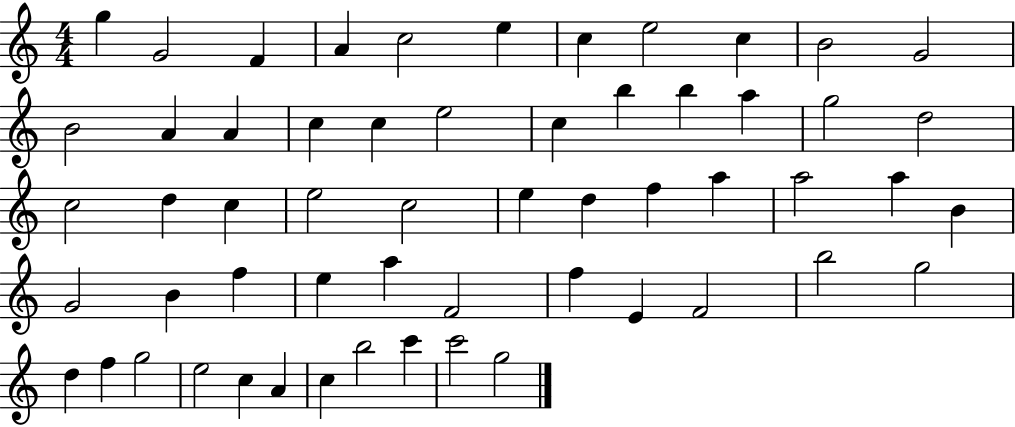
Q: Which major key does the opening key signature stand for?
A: C major